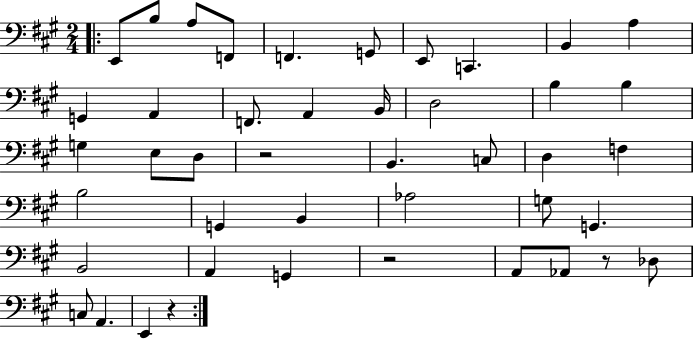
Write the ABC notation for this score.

X:1
T:
M:2/4
L:1/8
K:A clef=bass
|: E,, B, A, =F,, | =F,,3 =G,, | E,, =C,,3 | B,,2 A,2 |
=G,,2 A,,2 | =F,,3/2 A,,2 B,,/2 | D,4 | B,2 B,2 |
=G,2 E, D, | z4 | B,,3 =C, | D,2 =F,2 |
B,4 | =G,,2 B,,2 | _A,4 | =G, =G,,3 |
B,,4 | A,,2 =G,,2 | z4 | A,, _A,, z _D, |
=C, A,,3 | E,,2 z2 :|